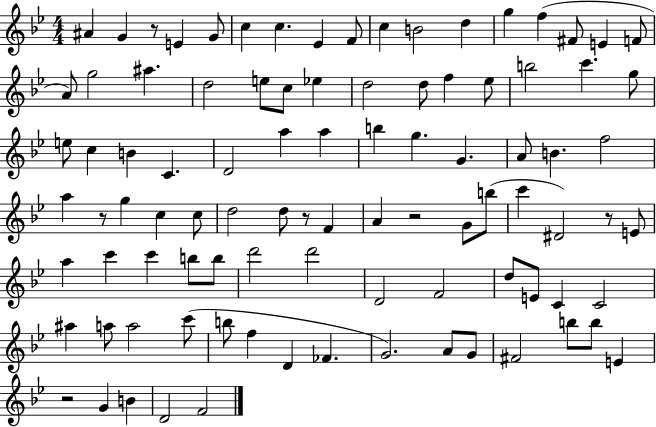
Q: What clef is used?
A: treble